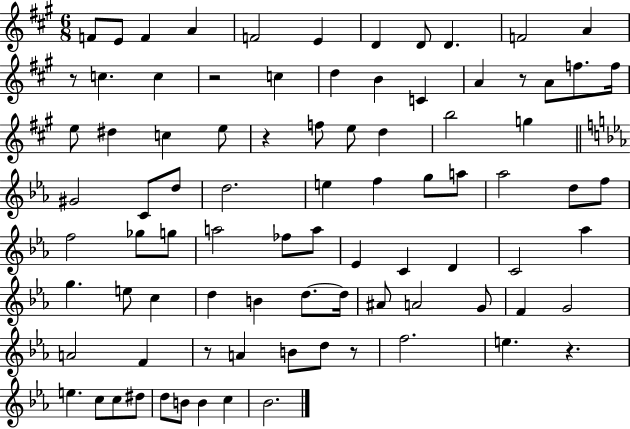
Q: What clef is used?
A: treble